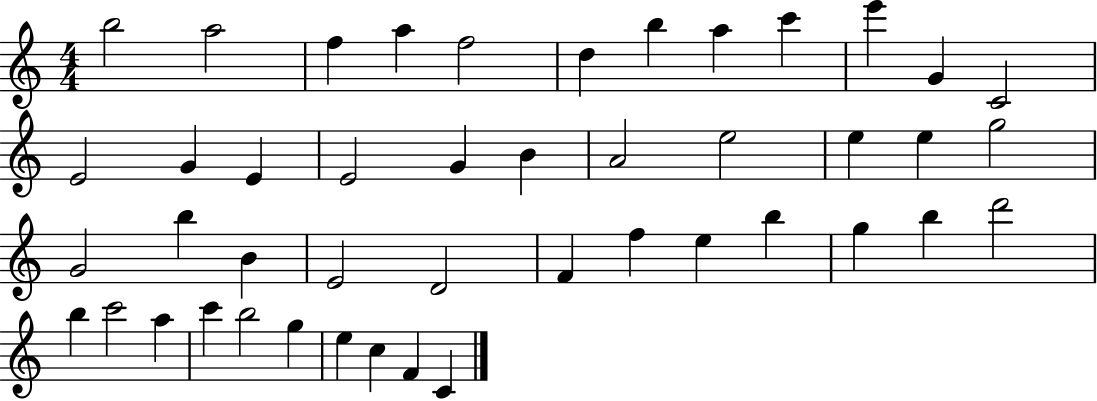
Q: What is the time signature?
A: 4/4